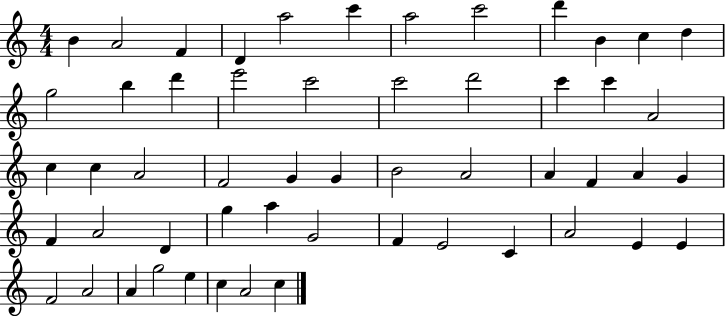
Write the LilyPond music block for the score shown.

{
  \clef treble
  \numericTimeSignature
  \time 4/4
  \key c \major
  b'4 a'2 f'4 | d'4 a''2 c'''4 | a''2 c'''2 | d'''4 b'4 c''4 d''4 | \break g''2 b''4 d'''4 | e'''2 c'''2 | c'''2 d'''2 | c'''4 c'''4 a'2 | \break c''4 c''4 a'2 | f'2 g'4 g'4 | b'2 a'2 | a'4 f'4 a'4 g'4 | \break f'4 a'2 d'4 | g''4 a''4 g'2 | f'4 e'2 c'4 | a'2 e'4 e'4 | \break f'2 a'2 | a'4 g''2 e''4 | c''4 a'2 c''4 | \bar "|."
}